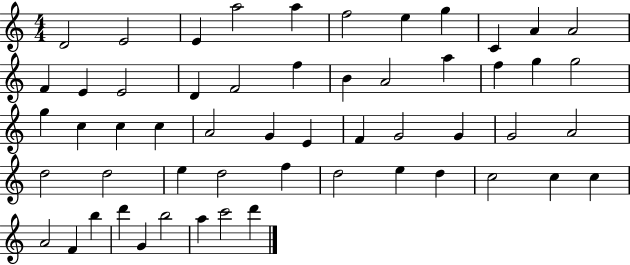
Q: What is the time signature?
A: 4/4